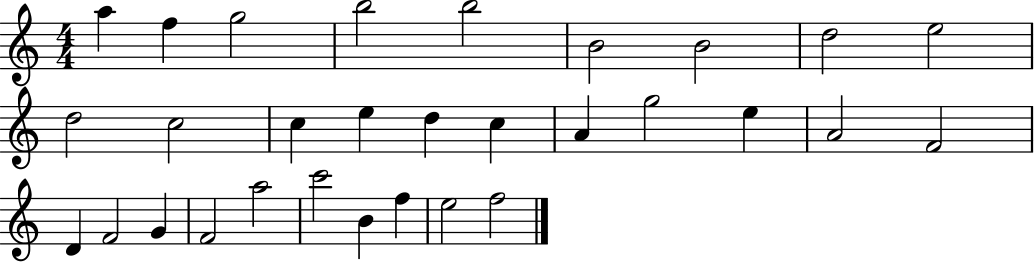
{
  \clef treble
  \numericTimeSignature
  \time 4/4
  \key c \major
  a''4 f''4 g''2 | b''2 b''2 | b'2 b'2 | d''2 e''2 | \break d''2 c''2 | c''4 e''4 d''4 c''4 | a'4 g''2 e''4 | a'2 f'2 | \break d'4 f'2 g'4 | f'2 a''2 | c'''2 b'4 f''4 | e''2 f''2 | \break \bar "|."
}